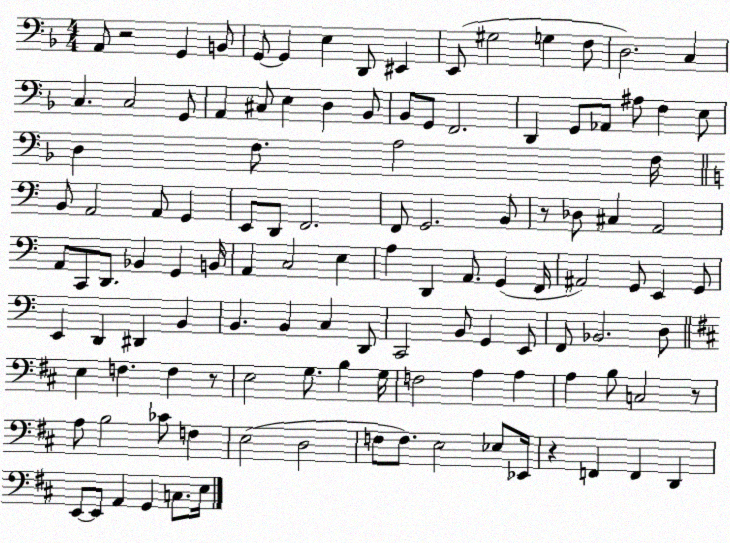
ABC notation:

X:1
T:
M:4/4
L:1/8
K:F clef=bass
A,, z4 G,,2 =B,, | G,,- G,,2 E,2 D,, ^E,,2 | (E,, ^G,4 =G,2 F, | D,6) C,2 |
C,3 C,4 G,, | A,,2 ^C, E,2 D,2 B,, | B,, G,, F,,6 | D,,2 G,, _A,, ^A, F,2 E, |
D,2 F,3/2 A,4 F,/2 ||
K:C clef=bass
B,, A,,4 A,, G,,2 | E,, D,, F,,6 | F,, G,,6 B,, | z _D, ^C,2 A,,4 |
A,, C,, D,,3/2 _B,,2 G,,2 =B,,/2 | A,,2 C,4 E,2 | A,2 D,,2 A,,3/2 (G,,2 F,,/2 | ^A,,4) G,, E,,2 G,, |
E,,2 D,,2 ^D,,2 B,,2 | B,,3 B,,2 C,2 D,, | C,,4 B,, G,,2 E,, | F,, _B,,6 D, ||
K:D clef=bass
E,2 =F,3 =F,2 z | E,4 G,3/2 B,2 G,/2 | =F,4 A,2 A,2 | A,2 B, =C,4 z |
A, B,4 _C =F,2 | (E,4 D,4 | =F, =F,3/2) E,4 _E, _E,,/2 | z2 =F,,2 =F,,2 D,,2 |
E,,- E,, A,,2 G,,2 =C,3/2 E,/2 |]